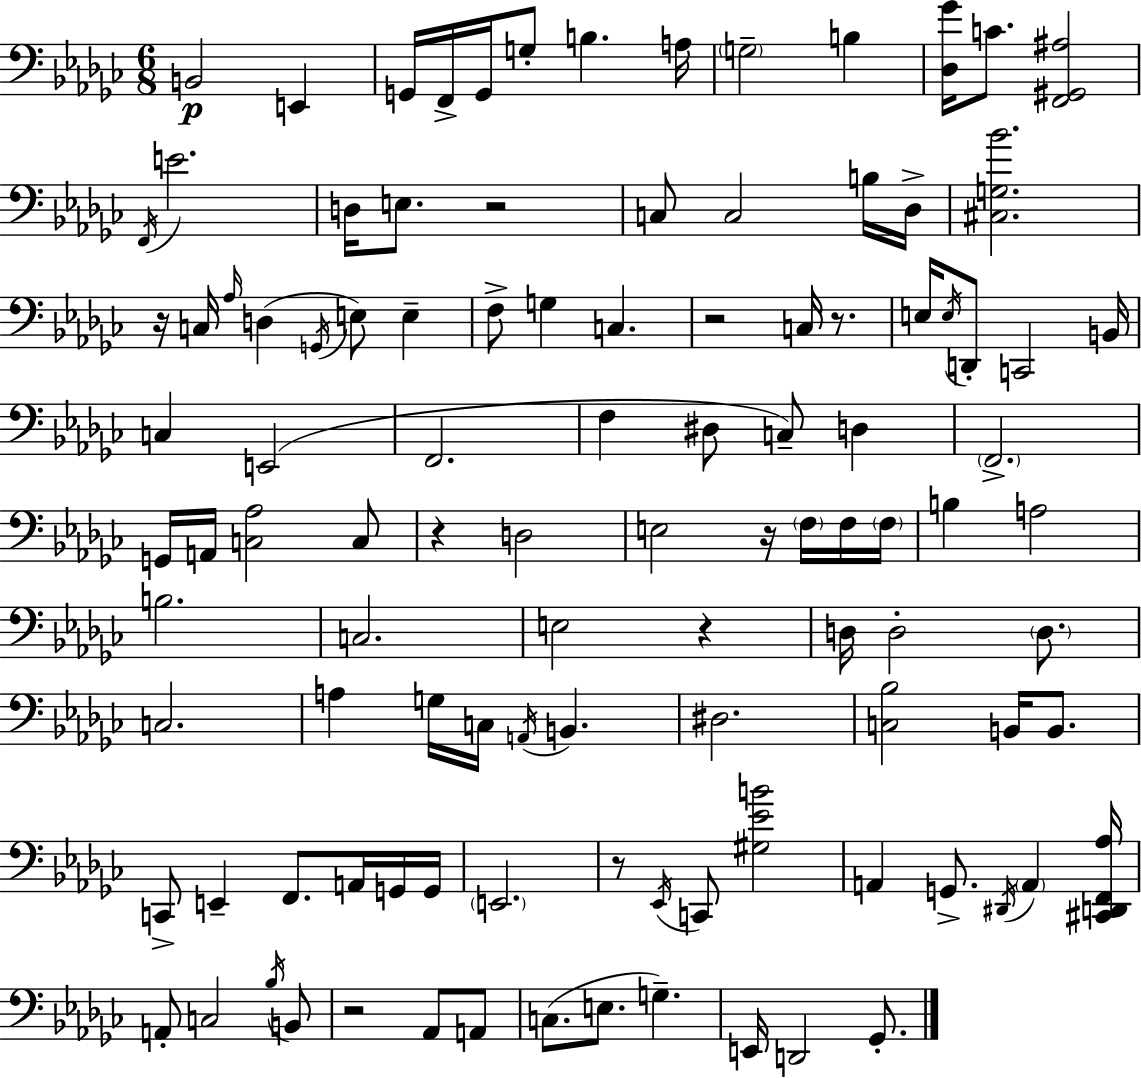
{
  \clef bass
  \numericTimeSignature
  \time 6/8
  \key ees \minor
  b,2\p e,4 | g,16 f,16-> g,16 g8-. b4. a16 | \parenthesize g2-- b4 | <des ges'>16 c'8. <f, gis, ais>2 | \break \acciaccatura { f,16 } e'2. | d16 e8. r2 | c8 c2 b16 des16-> | <cis g bes'>2. | \break r16 c16 \grace { aes16 }( d4 \acciaccatura { g,16 } e8) e4-- | f8-> g4 c4. | r2 c16 r8. | e16 \acciaccatura { e16 } d,8-. c,2 b,16 | \break c4 e,2( | f,2. | f4 dis8 c8--) d4 | \parenthesize f,2.-> | \break g,16 a,16 <c aes>2 c8 | r4 d2 | e2 r16 \parenthesize f16 f16 \parenthesize f16 | b4 a2 | \break b2. | c2. | e2 r4 | d16 d2-. \parenthesize d8. | \break c2. | a4 g16 c16 \acciaccatura { a,16 } b,4. | dis2. | <c bes>2 b,16 b,8. | \break c,8-> e,4-- f,8. a,16 g,16 g,16 | \parenthesize e,2. | r8 \acciaccatura { ees,16 } c,8 <gis ees' b'>2 | a,4 g,8.-> \acciaccatura { dis,16 } \parenthesize a,4 <cis, d, f, aes>16 | \break a,8-. c2 \acciaccatura { bes16 } b,8 | r2 aes,8 a,8 | c8.( e8. g4.--) | e,16 d,2 ges,8.-. | \break \bar "|."
}